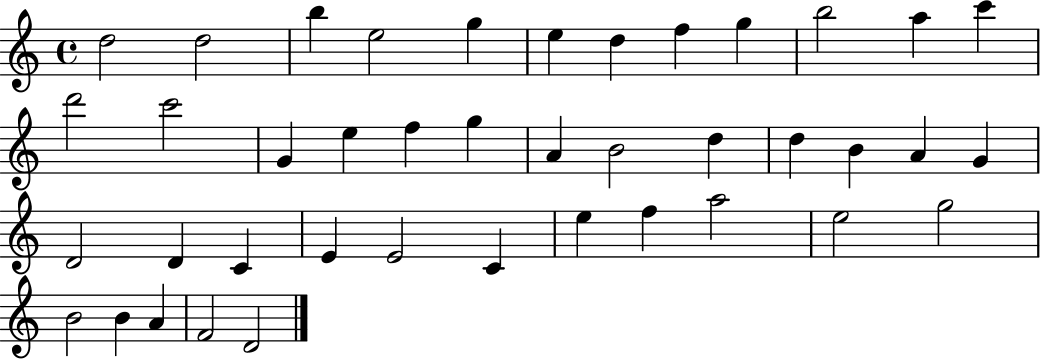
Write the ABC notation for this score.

X:1
T:
M:C
L:1/8
K:C
d4 d4 | b2 e4 g2 | e2 d2 f2 g2 | b4 a2 c'2 |
d'4 c'4 | G2 e2 f2 g2 | A2 B4 d2 | d2 B2 A2 G2 |
D4 D2 C2 | E2 E4 C2 | e2 f2 a4 | e4 g4 |
B4 B2 A2 | F4 D4 |]